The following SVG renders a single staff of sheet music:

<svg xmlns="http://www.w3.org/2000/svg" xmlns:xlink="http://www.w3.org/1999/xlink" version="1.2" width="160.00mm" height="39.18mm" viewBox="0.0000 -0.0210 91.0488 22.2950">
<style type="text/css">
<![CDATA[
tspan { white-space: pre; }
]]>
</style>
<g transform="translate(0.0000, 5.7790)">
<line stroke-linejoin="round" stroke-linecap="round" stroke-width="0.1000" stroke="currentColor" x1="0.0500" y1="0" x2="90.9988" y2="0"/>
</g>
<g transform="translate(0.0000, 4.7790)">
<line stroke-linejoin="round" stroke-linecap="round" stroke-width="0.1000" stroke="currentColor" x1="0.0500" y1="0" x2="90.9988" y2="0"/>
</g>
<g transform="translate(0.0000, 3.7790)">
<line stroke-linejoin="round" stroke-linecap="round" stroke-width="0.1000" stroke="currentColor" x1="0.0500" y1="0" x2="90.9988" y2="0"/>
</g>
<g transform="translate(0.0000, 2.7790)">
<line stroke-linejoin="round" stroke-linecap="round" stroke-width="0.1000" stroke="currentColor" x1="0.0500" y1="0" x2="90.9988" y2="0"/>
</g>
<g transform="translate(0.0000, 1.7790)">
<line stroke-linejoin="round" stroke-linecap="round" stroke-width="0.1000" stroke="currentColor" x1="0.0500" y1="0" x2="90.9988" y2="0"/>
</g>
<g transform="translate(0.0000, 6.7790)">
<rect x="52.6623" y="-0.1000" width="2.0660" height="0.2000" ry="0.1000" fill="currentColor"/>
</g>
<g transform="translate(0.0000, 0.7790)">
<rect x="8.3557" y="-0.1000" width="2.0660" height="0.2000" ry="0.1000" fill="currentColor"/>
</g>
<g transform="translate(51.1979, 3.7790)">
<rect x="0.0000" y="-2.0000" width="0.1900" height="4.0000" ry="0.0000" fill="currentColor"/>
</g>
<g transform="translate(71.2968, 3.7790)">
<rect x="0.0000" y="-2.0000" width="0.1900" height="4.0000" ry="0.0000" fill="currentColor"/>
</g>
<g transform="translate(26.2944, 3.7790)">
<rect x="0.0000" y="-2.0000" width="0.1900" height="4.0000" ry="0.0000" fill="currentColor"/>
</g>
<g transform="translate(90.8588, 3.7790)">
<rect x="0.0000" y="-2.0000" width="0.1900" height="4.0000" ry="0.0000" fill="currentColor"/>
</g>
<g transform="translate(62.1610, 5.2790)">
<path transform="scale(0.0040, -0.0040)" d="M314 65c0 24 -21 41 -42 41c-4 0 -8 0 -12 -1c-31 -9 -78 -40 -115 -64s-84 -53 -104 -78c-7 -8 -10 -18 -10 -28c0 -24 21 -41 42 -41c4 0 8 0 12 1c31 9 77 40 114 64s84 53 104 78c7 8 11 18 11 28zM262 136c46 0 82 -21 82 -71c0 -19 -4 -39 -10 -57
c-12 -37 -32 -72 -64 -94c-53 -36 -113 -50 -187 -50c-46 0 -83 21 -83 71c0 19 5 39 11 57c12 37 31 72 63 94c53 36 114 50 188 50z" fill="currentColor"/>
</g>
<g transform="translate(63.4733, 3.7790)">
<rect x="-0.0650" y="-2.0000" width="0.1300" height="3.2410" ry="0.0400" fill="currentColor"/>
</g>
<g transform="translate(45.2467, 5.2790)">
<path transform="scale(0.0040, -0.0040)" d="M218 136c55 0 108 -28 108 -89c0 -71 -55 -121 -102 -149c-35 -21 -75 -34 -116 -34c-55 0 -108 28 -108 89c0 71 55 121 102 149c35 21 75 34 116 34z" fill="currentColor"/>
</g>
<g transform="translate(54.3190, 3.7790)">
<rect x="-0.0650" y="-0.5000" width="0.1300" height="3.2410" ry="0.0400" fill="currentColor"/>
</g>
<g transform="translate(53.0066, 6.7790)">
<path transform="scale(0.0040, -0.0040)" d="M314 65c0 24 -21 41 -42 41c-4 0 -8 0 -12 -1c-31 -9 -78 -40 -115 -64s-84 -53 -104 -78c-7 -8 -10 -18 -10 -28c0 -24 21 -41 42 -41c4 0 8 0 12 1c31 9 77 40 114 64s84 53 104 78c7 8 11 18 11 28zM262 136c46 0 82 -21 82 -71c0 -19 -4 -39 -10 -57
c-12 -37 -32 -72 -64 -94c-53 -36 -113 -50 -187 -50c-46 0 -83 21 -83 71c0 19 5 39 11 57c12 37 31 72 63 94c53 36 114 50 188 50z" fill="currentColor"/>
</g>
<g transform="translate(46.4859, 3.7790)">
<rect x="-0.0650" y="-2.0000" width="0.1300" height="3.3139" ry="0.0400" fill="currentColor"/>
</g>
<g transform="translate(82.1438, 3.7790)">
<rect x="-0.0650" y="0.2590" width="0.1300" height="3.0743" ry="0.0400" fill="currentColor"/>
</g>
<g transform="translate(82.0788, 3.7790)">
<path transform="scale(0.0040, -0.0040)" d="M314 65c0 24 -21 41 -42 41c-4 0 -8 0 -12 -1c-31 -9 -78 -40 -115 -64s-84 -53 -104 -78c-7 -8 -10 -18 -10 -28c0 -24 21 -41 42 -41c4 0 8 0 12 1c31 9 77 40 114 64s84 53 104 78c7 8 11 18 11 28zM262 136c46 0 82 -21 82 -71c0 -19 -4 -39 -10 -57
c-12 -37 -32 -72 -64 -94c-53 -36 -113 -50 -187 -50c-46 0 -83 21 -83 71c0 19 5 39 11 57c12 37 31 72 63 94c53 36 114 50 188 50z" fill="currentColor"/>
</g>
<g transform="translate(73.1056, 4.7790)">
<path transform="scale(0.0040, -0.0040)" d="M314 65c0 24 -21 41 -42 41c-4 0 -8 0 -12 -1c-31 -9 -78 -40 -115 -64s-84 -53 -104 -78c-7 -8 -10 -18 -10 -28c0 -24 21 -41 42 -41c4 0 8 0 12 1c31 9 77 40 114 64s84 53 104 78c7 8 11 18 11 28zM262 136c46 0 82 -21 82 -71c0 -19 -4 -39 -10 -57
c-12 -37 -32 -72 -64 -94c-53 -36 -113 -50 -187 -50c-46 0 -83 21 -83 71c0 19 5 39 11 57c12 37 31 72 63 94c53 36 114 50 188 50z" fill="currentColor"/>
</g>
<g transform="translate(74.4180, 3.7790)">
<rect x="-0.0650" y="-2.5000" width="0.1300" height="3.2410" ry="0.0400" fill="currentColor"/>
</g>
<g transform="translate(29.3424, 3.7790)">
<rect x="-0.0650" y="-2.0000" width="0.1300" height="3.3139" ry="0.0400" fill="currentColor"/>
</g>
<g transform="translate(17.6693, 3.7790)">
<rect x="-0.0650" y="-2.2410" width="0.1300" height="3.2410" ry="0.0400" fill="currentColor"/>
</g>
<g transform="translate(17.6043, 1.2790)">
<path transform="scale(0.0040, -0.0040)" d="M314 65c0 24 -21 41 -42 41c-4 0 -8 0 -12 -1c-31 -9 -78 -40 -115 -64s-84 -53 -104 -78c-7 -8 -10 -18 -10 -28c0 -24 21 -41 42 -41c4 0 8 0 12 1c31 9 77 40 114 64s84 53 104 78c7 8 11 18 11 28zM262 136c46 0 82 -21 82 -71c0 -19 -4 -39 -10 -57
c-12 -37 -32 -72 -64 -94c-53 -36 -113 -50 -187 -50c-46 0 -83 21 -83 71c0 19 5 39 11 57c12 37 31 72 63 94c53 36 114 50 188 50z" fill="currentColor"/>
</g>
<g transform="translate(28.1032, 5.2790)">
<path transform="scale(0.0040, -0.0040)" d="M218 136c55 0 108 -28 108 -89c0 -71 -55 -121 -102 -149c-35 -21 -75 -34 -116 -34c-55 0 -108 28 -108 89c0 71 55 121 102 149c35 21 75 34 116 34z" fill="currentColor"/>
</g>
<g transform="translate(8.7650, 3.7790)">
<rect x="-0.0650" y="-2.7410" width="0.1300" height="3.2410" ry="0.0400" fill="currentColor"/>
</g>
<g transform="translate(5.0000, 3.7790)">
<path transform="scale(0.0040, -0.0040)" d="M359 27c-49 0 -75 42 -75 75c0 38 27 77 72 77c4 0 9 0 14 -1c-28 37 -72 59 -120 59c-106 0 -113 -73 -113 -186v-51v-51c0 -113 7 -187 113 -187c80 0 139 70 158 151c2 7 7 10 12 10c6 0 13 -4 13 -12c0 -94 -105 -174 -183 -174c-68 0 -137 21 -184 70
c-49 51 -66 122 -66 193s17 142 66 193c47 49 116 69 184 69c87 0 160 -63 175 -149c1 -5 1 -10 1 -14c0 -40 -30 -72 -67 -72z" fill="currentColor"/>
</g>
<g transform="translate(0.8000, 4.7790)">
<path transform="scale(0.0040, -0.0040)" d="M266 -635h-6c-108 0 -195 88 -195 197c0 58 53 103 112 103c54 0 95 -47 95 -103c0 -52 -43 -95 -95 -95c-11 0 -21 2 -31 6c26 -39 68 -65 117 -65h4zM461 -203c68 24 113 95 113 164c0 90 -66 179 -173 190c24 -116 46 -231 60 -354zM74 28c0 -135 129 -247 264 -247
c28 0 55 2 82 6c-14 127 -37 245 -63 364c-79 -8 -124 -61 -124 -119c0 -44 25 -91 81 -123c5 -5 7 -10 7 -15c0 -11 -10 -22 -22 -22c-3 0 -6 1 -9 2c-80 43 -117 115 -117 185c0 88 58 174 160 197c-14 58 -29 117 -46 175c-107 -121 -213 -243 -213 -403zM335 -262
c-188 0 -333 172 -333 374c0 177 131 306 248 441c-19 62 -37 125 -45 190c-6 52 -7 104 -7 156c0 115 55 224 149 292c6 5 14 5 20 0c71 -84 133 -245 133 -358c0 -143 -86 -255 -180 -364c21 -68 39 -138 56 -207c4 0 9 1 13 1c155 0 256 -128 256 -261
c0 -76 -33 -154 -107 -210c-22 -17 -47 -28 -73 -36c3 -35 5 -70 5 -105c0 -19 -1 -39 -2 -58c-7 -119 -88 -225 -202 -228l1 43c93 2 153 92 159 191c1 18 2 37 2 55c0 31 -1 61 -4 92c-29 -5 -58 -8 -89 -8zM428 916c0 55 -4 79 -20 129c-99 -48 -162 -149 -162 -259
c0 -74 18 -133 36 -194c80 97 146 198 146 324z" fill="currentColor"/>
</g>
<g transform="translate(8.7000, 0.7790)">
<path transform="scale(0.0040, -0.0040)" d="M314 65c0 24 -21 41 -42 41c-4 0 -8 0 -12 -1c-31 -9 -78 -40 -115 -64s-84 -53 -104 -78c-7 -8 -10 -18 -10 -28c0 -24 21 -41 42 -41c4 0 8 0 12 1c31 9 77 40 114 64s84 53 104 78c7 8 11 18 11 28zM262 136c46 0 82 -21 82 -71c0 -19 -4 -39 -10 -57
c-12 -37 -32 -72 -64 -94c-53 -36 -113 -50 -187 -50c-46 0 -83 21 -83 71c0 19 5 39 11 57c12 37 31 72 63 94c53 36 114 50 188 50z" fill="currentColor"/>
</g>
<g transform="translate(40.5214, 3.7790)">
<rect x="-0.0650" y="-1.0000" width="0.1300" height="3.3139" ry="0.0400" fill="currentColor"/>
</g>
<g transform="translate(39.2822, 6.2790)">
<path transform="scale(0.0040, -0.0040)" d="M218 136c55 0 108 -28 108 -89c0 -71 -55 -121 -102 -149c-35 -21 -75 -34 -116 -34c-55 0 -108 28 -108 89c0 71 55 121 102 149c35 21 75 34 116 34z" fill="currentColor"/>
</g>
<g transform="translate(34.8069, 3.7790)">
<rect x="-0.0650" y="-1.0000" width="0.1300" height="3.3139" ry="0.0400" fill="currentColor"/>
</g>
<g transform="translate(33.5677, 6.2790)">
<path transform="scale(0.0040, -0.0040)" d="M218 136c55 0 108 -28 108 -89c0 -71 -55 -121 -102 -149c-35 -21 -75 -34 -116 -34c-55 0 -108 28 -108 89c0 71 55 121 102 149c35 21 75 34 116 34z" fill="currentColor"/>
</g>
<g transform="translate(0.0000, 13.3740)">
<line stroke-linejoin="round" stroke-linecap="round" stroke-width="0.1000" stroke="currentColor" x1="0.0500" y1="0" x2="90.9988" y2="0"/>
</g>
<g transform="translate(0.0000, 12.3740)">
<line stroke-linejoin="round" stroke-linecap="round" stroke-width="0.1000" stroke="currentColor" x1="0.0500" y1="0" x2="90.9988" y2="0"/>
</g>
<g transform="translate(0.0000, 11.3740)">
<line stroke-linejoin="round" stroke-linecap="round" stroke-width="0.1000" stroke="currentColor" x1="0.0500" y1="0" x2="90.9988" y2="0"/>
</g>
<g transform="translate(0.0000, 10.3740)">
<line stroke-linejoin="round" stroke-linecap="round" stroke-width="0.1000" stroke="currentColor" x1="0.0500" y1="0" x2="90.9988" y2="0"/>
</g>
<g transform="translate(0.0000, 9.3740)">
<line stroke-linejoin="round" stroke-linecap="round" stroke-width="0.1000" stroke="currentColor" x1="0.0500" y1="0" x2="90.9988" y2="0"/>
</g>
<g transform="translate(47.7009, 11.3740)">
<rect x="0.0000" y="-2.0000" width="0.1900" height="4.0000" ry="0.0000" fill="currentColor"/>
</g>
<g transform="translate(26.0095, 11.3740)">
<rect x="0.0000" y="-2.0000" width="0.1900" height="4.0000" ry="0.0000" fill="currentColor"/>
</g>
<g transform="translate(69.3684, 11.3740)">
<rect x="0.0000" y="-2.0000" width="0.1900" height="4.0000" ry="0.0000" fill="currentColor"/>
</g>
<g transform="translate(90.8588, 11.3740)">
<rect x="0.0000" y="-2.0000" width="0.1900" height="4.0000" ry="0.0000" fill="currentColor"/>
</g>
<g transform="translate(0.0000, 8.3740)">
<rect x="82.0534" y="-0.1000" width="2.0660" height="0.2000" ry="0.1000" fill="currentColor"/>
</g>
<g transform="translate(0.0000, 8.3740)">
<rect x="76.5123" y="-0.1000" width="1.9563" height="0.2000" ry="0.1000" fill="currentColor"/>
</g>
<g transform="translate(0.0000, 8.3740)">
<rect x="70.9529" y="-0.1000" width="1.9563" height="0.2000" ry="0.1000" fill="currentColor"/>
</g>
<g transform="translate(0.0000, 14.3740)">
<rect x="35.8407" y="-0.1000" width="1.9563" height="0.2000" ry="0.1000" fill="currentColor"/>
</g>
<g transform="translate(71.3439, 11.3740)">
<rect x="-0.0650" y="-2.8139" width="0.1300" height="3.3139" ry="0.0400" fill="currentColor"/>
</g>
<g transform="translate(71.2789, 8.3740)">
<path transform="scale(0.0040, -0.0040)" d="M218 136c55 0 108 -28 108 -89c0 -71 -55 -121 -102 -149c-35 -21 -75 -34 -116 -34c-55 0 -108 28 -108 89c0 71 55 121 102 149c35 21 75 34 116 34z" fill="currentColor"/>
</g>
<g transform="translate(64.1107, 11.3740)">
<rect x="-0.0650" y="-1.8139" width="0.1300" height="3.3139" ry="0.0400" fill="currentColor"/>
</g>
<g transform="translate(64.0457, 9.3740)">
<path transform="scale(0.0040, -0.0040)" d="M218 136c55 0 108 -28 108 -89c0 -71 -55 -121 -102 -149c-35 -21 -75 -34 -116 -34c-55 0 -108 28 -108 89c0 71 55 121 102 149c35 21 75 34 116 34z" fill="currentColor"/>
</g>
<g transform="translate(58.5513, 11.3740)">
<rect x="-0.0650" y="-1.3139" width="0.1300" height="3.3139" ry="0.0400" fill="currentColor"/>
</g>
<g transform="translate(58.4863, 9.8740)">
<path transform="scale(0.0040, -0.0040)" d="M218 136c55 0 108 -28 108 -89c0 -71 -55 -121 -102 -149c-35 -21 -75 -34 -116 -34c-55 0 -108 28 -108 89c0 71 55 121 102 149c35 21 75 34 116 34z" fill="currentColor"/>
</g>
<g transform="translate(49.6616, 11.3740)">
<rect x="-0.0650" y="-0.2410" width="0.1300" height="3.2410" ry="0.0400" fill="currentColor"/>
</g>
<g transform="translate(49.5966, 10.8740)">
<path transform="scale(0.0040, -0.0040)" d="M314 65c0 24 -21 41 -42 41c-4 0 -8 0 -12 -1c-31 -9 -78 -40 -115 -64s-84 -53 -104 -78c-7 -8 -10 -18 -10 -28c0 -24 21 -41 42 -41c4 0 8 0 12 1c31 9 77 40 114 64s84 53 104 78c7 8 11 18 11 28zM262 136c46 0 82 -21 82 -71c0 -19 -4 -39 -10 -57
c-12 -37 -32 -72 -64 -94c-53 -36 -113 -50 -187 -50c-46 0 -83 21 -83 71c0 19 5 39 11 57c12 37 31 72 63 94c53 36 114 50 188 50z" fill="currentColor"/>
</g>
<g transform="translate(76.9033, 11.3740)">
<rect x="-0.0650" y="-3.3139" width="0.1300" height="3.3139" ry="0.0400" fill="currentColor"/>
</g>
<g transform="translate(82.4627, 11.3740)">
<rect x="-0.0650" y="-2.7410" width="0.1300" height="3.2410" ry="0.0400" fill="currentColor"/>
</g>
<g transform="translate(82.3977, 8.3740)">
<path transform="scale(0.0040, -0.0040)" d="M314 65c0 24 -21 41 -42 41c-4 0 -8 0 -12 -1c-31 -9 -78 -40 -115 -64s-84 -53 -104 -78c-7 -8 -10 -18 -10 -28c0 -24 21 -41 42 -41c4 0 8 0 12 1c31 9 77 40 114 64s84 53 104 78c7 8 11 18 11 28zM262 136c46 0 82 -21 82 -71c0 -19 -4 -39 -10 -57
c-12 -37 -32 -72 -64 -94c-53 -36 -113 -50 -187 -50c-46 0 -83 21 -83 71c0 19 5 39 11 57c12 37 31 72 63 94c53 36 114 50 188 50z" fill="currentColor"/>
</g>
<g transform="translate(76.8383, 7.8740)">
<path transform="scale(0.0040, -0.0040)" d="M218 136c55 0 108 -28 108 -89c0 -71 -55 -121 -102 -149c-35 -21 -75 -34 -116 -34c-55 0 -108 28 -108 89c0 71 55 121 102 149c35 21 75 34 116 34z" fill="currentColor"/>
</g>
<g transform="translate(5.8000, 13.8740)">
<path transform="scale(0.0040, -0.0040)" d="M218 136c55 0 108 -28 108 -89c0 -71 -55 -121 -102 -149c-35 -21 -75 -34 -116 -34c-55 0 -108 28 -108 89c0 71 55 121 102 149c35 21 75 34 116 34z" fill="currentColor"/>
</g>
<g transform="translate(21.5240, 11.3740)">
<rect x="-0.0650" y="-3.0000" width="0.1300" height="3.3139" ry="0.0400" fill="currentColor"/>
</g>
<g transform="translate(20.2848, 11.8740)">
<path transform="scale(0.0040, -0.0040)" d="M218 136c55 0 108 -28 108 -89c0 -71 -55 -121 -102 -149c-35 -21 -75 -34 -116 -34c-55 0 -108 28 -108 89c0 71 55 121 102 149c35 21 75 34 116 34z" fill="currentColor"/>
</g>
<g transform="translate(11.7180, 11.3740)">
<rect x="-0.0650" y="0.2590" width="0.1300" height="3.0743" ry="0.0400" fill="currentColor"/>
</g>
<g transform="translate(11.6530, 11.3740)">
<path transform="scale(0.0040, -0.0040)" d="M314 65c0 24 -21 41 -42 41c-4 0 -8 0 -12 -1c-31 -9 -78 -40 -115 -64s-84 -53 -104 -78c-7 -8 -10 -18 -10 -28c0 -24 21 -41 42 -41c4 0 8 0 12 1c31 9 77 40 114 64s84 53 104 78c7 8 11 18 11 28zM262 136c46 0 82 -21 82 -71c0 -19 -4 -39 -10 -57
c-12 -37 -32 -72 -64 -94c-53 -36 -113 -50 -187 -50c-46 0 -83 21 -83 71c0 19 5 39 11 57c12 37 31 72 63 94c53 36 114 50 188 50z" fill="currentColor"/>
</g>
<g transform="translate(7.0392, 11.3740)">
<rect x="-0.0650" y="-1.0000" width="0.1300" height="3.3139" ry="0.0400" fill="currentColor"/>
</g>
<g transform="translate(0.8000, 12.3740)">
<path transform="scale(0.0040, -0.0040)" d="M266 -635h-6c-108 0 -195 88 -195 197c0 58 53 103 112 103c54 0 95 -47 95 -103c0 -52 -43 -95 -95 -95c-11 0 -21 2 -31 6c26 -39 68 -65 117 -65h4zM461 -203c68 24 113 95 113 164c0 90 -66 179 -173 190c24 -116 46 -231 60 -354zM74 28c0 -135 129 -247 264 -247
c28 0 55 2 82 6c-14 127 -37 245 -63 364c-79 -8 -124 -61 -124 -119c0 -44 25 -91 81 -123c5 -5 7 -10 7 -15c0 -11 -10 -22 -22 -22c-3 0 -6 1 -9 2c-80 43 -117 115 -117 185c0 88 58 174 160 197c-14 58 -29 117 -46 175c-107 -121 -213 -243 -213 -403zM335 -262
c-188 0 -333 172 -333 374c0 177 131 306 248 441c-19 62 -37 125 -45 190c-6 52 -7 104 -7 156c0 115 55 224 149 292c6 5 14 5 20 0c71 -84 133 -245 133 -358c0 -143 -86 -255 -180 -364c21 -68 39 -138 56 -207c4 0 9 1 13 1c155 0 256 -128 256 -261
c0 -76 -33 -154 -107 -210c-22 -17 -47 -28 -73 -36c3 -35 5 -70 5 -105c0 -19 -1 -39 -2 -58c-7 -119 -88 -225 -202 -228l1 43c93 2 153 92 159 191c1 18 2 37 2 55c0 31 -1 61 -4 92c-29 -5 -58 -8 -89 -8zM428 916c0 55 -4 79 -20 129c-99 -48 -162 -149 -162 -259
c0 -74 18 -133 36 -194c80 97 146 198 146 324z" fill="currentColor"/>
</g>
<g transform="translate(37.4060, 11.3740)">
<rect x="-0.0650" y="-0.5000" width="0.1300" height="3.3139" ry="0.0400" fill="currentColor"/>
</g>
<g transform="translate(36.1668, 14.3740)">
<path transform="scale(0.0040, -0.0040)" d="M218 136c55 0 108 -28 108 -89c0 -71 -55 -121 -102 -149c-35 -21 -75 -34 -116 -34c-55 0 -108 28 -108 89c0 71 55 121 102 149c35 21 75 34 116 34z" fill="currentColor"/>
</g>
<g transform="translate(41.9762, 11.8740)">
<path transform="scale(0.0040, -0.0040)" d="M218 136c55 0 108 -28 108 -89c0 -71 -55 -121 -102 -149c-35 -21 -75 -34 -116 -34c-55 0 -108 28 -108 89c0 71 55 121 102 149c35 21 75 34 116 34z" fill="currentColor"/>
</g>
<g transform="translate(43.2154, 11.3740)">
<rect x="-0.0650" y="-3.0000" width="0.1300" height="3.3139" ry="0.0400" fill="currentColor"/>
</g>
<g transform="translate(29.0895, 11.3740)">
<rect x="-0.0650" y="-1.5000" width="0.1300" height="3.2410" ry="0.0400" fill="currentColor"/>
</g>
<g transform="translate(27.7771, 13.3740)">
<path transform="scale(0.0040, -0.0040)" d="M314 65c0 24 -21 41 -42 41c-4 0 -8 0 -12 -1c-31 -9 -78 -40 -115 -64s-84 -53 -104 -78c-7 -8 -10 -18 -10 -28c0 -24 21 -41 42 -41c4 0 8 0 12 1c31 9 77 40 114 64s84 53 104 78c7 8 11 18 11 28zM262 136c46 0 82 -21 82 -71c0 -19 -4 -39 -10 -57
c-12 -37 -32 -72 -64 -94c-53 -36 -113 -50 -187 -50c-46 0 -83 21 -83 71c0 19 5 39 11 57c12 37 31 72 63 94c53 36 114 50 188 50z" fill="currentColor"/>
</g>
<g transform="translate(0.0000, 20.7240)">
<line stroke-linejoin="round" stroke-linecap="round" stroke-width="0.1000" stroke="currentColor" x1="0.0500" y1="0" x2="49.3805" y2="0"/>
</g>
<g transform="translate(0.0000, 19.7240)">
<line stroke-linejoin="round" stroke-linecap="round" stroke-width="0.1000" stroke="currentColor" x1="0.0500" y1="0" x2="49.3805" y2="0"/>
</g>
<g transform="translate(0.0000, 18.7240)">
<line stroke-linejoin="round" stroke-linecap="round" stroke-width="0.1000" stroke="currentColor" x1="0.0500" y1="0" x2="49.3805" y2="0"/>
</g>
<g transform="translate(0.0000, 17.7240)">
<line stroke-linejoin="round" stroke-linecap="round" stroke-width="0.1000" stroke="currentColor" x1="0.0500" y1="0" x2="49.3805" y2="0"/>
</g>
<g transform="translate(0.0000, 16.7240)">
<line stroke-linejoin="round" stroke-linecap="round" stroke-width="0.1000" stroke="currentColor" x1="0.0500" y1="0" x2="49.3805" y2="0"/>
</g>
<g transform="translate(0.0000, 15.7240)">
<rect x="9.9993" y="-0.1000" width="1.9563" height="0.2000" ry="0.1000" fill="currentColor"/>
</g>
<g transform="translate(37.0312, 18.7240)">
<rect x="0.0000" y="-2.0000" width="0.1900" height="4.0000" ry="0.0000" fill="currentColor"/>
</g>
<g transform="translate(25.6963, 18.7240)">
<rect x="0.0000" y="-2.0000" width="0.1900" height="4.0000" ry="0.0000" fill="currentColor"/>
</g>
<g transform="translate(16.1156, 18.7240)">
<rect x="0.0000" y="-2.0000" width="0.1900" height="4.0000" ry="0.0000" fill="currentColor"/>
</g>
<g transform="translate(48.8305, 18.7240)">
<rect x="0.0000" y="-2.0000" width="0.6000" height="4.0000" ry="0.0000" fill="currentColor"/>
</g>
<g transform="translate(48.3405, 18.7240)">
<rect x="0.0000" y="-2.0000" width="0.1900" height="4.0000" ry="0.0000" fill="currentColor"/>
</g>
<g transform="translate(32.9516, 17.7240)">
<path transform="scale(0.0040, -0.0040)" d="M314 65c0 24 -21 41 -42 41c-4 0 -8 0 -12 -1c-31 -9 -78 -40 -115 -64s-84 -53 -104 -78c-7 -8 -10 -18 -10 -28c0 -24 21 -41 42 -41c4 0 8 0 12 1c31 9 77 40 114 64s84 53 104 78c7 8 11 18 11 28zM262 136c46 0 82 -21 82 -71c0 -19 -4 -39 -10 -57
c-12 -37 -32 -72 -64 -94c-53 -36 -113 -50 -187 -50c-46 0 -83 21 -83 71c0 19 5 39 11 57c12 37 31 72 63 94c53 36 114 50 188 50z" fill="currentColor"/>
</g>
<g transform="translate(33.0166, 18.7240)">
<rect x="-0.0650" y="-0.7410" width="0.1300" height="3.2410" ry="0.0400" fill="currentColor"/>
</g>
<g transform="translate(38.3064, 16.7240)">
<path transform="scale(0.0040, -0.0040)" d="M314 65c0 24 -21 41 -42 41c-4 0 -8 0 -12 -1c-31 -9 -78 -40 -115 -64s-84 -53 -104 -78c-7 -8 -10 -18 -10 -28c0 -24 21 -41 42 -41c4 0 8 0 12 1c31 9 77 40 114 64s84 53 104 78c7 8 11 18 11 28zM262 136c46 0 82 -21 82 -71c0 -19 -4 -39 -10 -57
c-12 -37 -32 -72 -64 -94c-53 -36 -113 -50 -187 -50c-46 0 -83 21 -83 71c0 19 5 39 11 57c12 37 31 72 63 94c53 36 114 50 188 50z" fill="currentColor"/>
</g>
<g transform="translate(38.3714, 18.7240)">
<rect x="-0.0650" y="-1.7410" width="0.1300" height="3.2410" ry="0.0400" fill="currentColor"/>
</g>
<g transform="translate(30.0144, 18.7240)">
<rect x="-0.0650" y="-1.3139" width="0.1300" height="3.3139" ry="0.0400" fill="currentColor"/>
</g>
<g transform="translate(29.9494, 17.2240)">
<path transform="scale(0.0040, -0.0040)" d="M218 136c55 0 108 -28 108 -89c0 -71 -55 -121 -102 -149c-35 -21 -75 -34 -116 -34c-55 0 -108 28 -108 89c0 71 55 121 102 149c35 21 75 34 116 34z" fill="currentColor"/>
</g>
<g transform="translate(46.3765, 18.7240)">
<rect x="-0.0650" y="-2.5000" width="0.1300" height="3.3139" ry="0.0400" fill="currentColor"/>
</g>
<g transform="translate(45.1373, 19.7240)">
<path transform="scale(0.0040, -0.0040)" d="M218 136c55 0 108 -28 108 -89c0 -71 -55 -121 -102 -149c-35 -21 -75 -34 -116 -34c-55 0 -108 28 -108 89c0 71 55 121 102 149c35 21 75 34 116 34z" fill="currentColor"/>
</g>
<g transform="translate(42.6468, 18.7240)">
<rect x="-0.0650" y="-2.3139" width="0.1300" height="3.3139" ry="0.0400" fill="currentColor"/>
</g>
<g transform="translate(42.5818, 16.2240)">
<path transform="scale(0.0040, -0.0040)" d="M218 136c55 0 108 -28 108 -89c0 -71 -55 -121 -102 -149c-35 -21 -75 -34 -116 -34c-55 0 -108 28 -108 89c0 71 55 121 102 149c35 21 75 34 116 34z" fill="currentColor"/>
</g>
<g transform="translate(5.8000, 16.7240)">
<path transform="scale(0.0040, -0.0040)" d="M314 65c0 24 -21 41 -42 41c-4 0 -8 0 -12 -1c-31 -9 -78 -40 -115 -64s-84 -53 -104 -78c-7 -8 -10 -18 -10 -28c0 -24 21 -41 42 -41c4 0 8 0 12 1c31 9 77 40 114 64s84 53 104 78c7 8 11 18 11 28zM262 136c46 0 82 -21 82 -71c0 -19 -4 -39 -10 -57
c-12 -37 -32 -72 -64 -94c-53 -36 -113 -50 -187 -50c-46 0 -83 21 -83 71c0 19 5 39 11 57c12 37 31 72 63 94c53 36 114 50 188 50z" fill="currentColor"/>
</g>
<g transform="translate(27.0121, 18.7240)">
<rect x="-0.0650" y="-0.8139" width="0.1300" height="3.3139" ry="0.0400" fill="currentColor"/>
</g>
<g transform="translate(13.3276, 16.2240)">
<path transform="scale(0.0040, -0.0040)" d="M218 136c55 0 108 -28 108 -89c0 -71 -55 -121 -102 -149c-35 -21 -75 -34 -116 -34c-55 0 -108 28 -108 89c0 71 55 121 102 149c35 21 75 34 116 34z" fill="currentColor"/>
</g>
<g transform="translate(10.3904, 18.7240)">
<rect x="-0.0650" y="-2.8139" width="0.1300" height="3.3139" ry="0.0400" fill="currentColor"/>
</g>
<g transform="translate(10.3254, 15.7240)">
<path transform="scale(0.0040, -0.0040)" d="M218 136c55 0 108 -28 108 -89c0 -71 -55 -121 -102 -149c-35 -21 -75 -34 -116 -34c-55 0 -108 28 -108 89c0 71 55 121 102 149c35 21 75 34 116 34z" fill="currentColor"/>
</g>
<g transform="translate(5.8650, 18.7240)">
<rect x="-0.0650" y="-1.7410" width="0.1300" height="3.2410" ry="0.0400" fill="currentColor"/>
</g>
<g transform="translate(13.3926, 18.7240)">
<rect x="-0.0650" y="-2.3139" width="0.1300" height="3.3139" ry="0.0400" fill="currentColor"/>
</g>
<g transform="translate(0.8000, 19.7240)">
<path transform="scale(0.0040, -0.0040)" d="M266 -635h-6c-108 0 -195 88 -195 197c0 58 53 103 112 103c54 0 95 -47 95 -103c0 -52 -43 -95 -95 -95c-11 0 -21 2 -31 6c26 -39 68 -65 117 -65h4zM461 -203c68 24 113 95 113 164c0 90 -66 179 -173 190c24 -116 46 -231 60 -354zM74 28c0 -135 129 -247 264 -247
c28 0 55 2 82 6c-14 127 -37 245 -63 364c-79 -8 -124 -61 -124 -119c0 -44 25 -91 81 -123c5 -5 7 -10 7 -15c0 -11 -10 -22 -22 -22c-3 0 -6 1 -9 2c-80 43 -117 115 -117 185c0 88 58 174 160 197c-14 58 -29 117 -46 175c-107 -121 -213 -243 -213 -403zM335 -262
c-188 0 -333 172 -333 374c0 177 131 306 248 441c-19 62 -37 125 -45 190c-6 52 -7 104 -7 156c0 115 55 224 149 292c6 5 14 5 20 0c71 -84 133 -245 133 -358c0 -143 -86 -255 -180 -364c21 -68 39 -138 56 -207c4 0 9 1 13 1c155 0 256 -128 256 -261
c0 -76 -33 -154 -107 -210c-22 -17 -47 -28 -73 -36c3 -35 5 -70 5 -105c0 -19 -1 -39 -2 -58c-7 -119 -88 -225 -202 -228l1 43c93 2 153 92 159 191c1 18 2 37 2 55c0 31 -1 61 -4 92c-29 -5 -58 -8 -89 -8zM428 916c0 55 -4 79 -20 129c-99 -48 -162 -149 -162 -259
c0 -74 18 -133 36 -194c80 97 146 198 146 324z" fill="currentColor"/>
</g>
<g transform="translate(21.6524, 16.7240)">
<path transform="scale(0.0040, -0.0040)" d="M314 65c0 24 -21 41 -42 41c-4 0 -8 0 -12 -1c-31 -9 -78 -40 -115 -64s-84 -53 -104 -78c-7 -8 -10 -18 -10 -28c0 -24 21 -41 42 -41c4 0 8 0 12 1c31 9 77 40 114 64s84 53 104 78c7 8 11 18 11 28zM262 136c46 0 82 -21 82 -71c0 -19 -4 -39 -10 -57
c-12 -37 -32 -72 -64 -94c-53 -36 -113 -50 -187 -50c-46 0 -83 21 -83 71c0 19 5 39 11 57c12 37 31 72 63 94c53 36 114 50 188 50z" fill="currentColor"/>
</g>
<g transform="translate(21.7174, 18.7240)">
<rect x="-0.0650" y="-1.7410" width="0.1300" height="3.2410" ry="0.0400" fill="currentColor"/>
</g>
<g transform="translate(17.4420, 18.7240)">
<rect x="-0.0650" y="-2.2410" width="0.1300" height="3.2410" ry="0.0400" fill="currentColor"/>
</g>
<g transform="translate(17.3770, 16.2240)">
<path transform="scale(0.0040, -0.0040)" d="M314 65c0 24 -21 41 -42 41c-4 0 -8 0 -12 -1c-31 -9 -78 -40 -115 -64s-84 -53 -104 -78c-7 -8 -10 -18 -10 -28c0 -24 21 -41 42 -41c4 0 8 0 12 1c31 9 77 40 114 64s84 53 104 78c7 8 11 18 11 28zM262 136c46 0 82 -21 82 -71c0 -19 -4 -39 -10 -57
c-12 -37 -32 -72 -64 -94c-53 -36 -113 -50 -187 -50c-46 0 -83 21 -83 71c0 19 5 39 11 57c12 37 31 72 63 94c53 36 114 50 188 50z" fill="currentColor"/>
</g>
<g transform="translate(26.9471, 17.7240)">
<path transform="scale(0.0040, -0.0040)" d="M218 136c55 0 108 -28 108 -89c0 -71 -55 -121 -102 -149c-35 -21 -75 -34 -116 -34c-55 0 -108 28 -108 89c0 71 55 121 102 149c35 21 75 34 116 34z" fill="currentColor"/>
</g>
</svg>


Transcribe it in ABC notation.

X:1
T:
M:C
L:1/8
K:C
a4 g4 | F2 D2 D2 F2 | C4 F4 | G4 B4 |
D2 B4 A2 | E4 C2 A2 | c4 e2 f2 | a2 b2 a4 |
f4 a2 g2 | g4 f4 | d2 e2 d4 | f4 g2 G2 |]